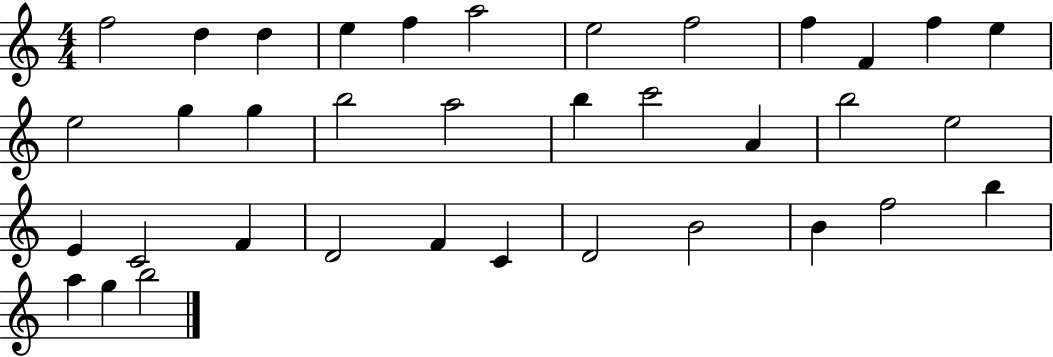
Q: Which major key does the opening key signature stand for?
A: C major